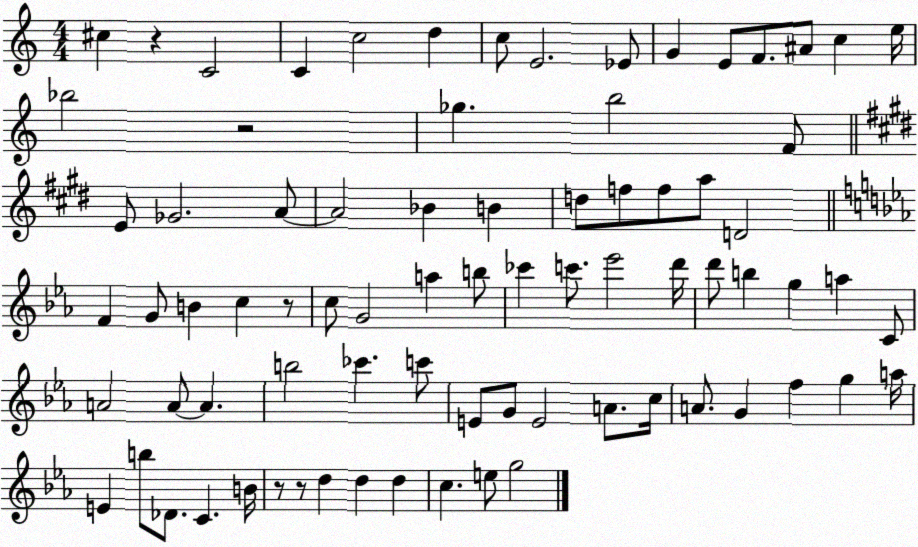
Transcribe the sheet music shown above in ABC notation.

X:1
T:
M:4/4
L:1/8
K:C
^c2 z2 =C4 | C2 c4 d2 | c E6 _E | G2 E F3/2 ^A c2 e/2 |
_b4 z4 | _g3 b4 F ||
K:E
E _G6 A- | A4 _B2 =B2 | =d =f =f a =D4 ||
K:Eb
F2 G =B2 c2 z | c G4 =a2 =b | _c'2 =c'3/2 e'4 d'/2 | d' =b2 g2 =a2 C |
=A4 =A- =A3 | =b4 _c'3 =c' | =E G =E4 =A3/2 c/2 | =A3/2 G2 f2 g2 =a/2 |
=E2 =b _D3/2 C3 =B/2 | z z d2 d2 d2 | c3 =e g4 |]